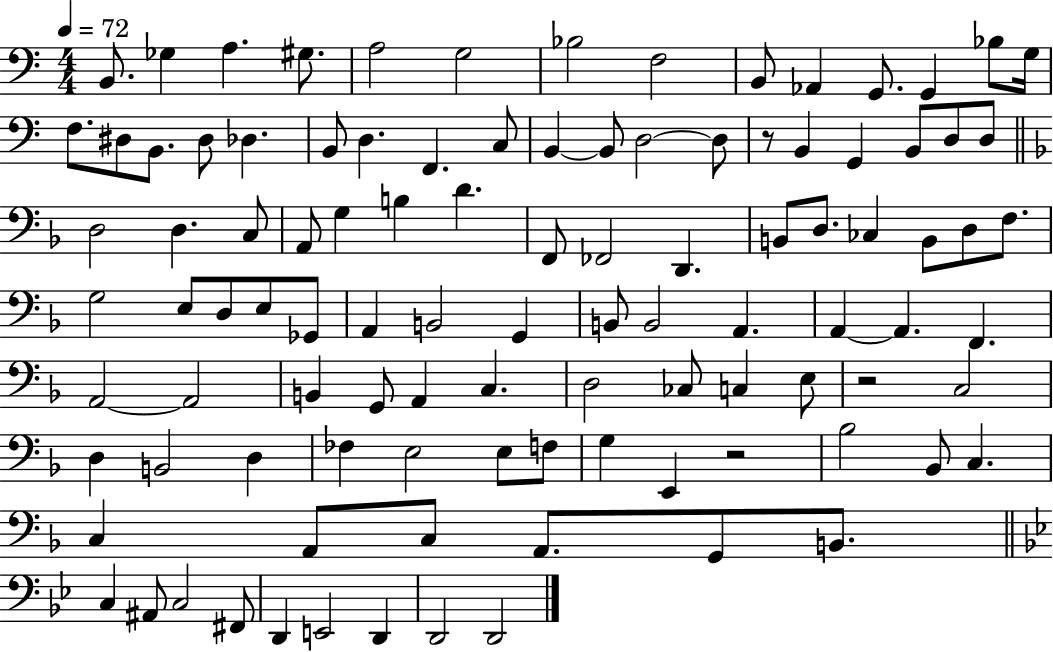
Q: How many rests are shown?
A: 3